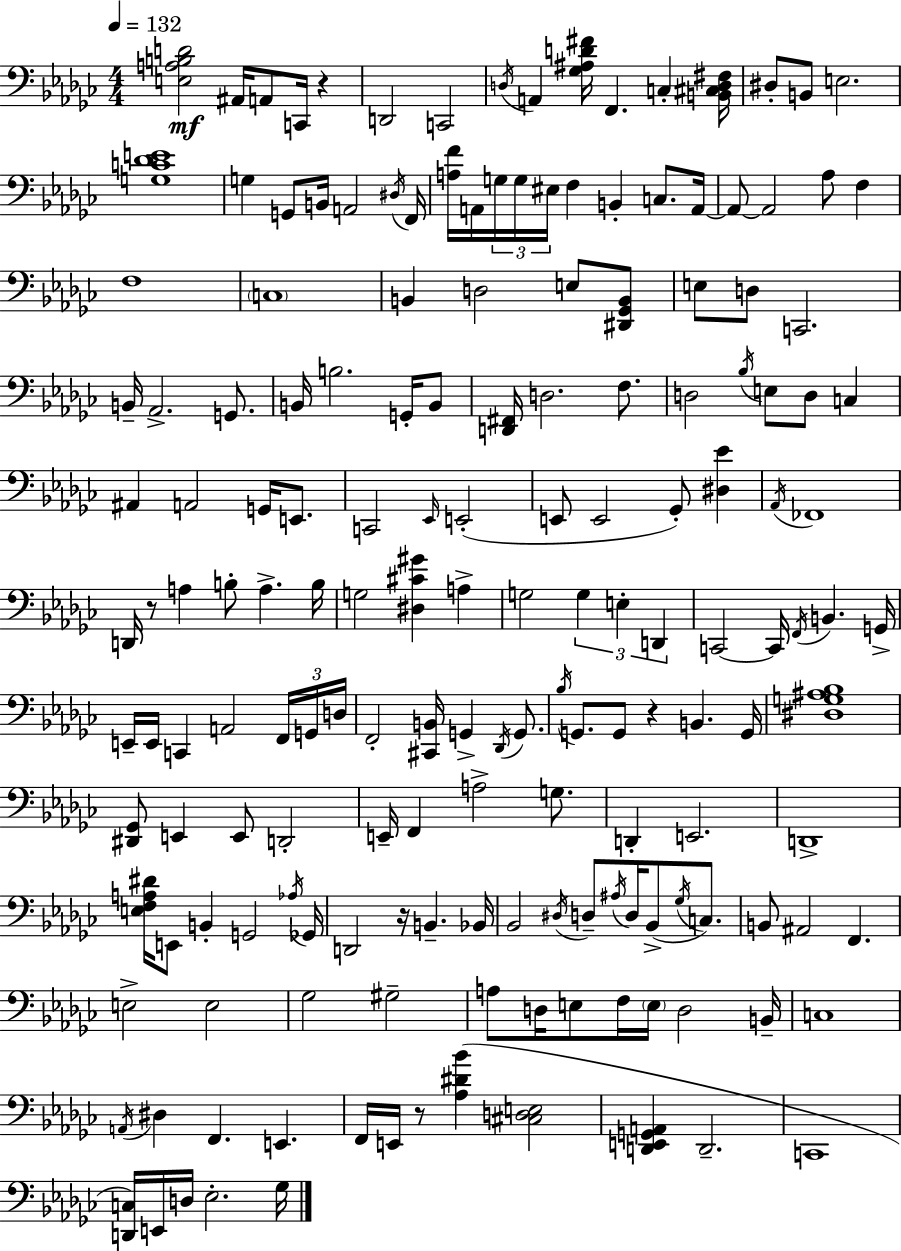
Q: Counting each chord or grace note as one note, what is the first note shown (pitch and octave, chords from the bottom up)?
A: [E3,A3,B3,D4]